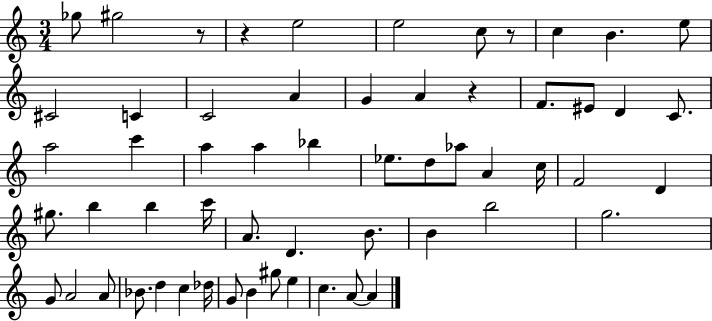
Gb5/e G#5/h R/e R/q E5/h E5/h C5/e R/e C5/q B4/q. E5/e C#4/h C4/q C4/h A4/q G4/q A4/q R/q F4/e. E#4/e D4/q C4/e. A5/h C6/q A5/q A5/q Bb5/q Eb5/e. D5/e Ab5/e A4/q C5/s F4/h D4/q G#5/e. B5/q B5/q C6/s A4/e. D4/q. B4/e. B4/q B5/h G5/h. G4/e A4/h A4/e Bb4/e. D5/q C5/q Db5/s G4/e B4/q G#5/e E5/q C5/q. A4/e A4/q